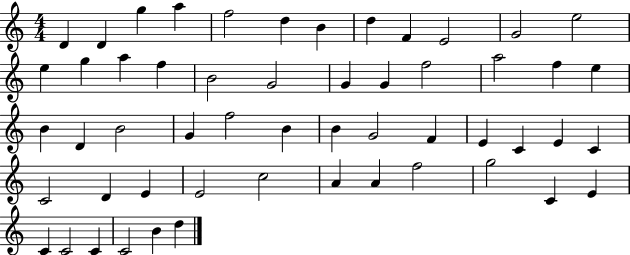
D4/q D4/q G5/q A5/q F5/h D5/q B4/q D5/q F4/q E4/h G4/h E5/h E5/q G5/q A5/q F5/q B4/h G4/h G4/q G4/q F5/h A5/h F5/q E5/q B4/q D4/q B4/h G4/q F5/h B4/q B4/q G4/h F4/q E4/q C4/q E4/q C4/q C4/h D4/q E4/q E4/h C5/h A4/q A4/q F5/h G5/h C4/q E4/q C4/q C4/h C4/q C4/h B4/q D5/q